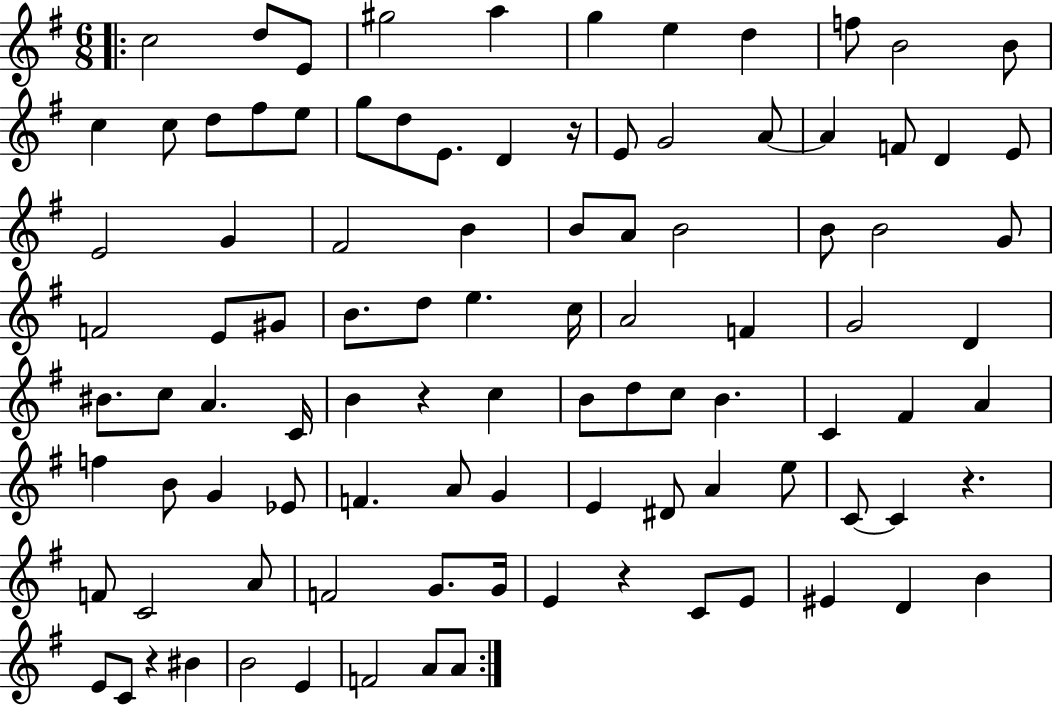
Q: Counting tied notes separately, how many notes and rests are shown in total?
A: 99